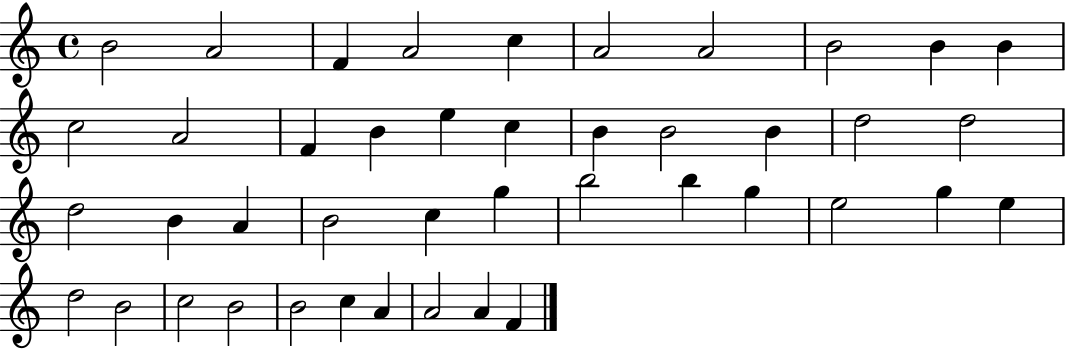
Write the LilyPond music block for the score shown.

{
  \clef treble
  \time 4/4
  \defaultTimeSignature
  \key c \major
  b'2 a'2 | f'4 a'2 c''4 | a'2 a'2 | b'2 b'4 b'4 | \break c''2 a'2 | f'4 b'4 e''4 c''4 | b'4 b'2 b'4 | d''2 d''2 | \break d''2 b'4 a'4 | b'2 c''4 g''4 | b''2 b''4 g''4 | e''2 g''4 e''4 | \break d''2 b'2 | c''2 b'2 | b'2 c''4 a'4 | a'2 a'4 f'4 | \break \bar "|."
}